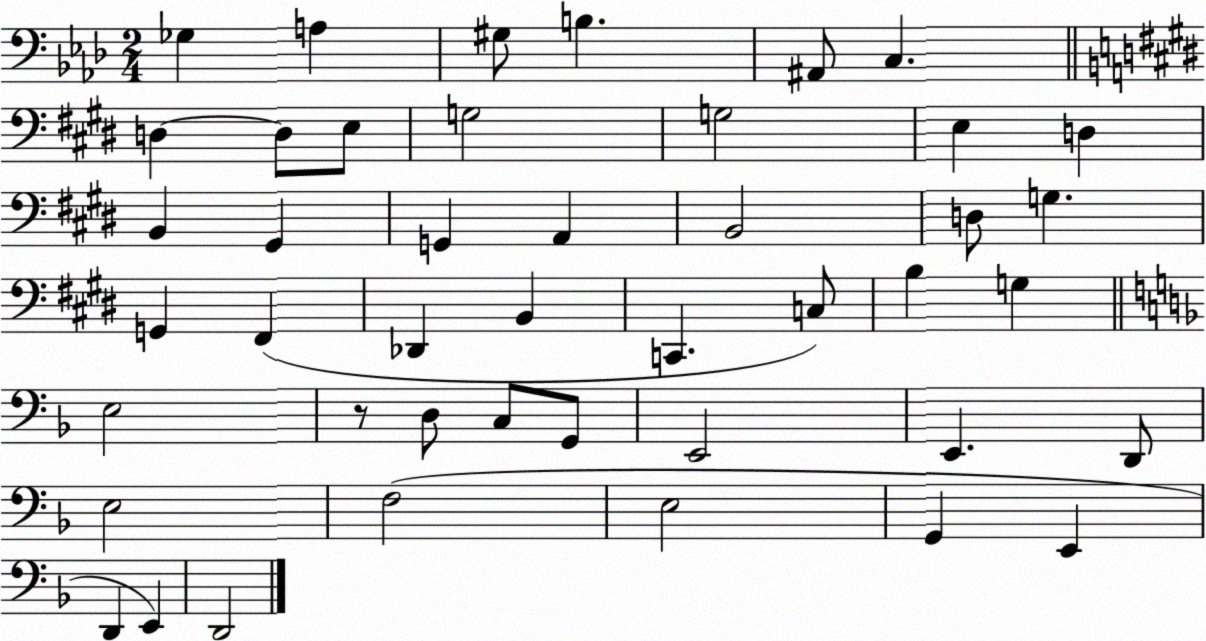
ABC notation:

X:1
T:
M:2/4
L:1/8
K:Ab clef=bass
_G,2 =A,2 | ^G, =B,3 | ^A,, C,3 ||
K:E clef=bass
=D,2- =D, E, | =G,4 | =G,4 | E,2 =D,2 |
B,,2 G,,2 | =G,,2 A,,2 | B,,4 | =D, =G,3 |
=G,,2 (F,,2 | _D,,2 B,,2 | =C,,3 =C,) | B,2 =G,2 ||
K:F clef=bass
E,4 | z D, C, G,, | E,,4 | E,,3 D,, |
E,4 | (F,4 | E,4 | G,,2 E,,2 |
D,,2 E,,2) | D,,4 |]